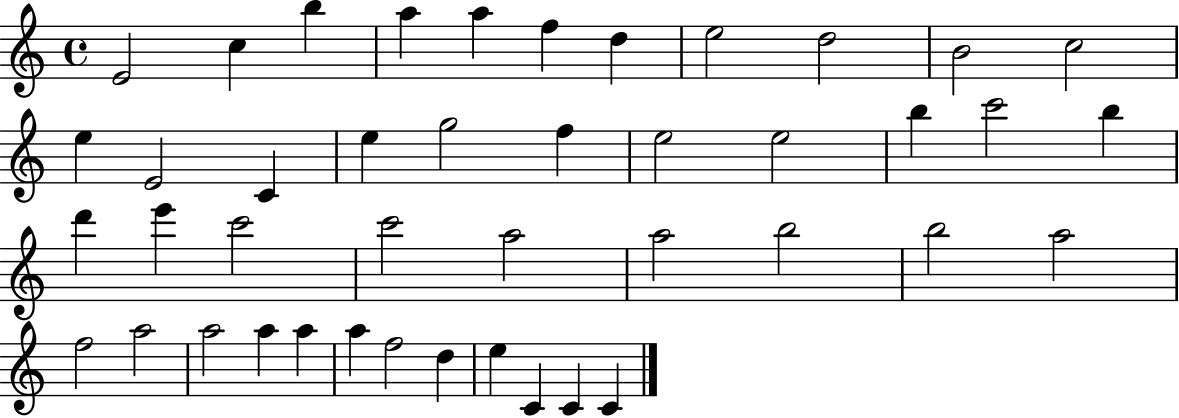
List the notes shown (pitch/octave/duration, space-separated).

E4/h C5/q B5/q A5/q A5/q F5/q D5/q E5/h D5/h B4/h C5/h E5/q E4/h C4/q E5/q G5/h F5/q E5/h E5/h B5/q C6/h B5/q D6/q E6/q C6/h C6/h A5/h A5/h B5/h B5/h A5/h F5/h A5/h A5/h A5/q A5/q A5/q F5/h D5/q E5/q C4/q C4/q C4/q